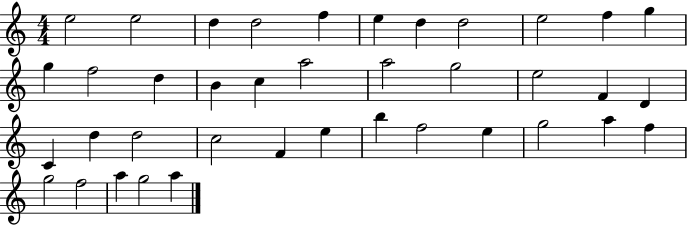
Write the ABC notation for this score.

X:1
T:
M:4/4
L:1/8
K:C
e4 e4 | d2 d4 f2 | e2 d2 d4 | e4 f2 g2 |
g2 f4 d2 | B2 c2 a4 | a4 g4 | e4 F2 D2 |
C2 d2 d4 | c4 F2 e2 | b2 f4 e2 | g4 a2 f2 |
g4 f4 | a2 g4 a2 |]